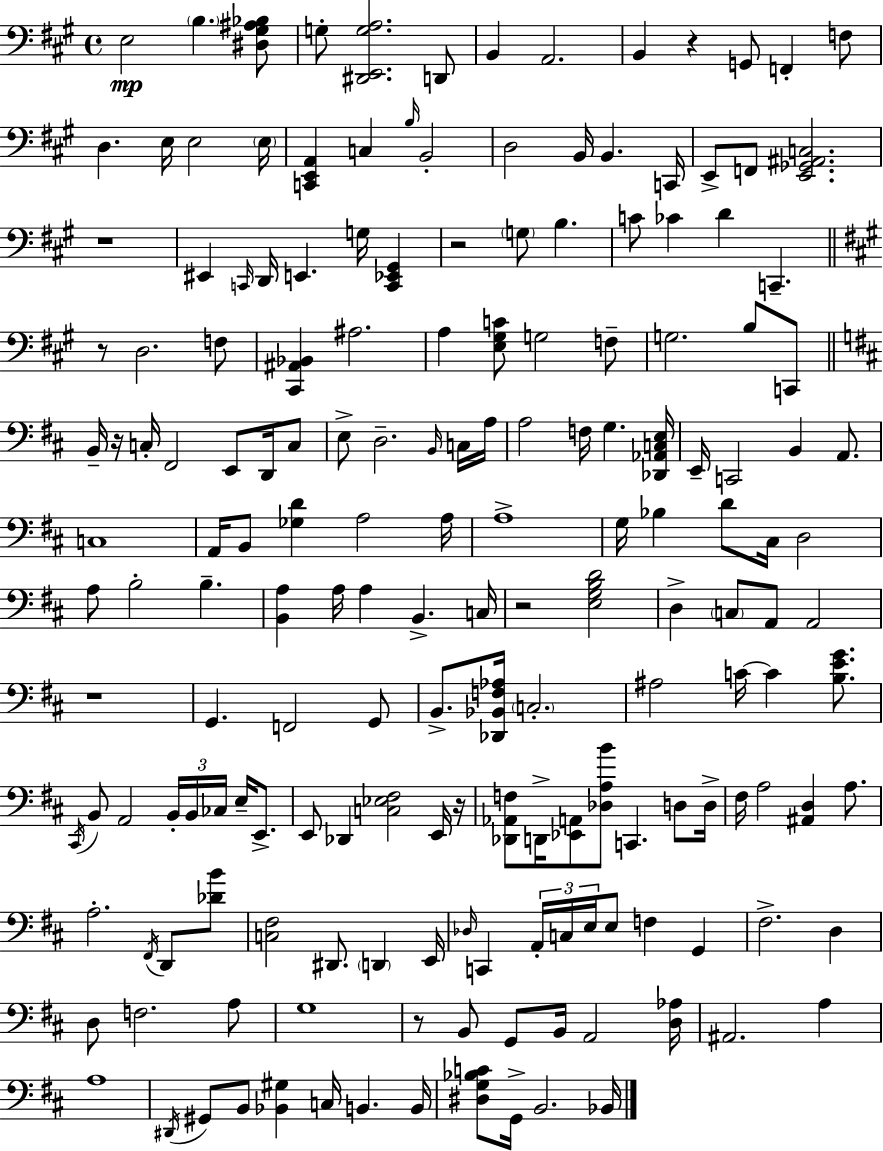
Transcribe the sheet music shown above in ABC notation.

X:1
T:
M:C
L:1/8
K:A clef=bass
!mp!E,4 B,3 [^D,G,^A,_B,] | .=G, [^D,,E,,=G,A,]6 =D,, | B,,2 A,,6 | B,,2 z2 =G,, .=F,,2 =F, |
D,3 E,/2 E,4 E,/2 | [=C,,E,,A,,]2 =C,2 {B,/2} .B,,4 | D,4 B,,/2 B,,3 =C,,/2 | !accent!E,, =F,, [E,,_G,,^A,,=C,]6 |
z8 | ^E,,2 {=C,,/2} D,,/2 =E,,3 =G,/2 [=C,,_E,,^G,,]2 | z4 =G, B,3 | =C _C2 D2 !tenuto!=C,,3 ||
K:A clef=bass
z D,6 =F, | [C,,^A,,_B,,]2 ^A,6 | A,2 [E,G,=C] =G,4 !tenuto!=F, | =G,6 B, =C,, ||
K:D clef=bass
!tenuto!B,,/2 z/2 .=C,/2 F,,4 E,, D,,/2 =C, | !accent!E, !tenuto!D,6 {B,,/2} =C,/2 A,/2 | A,4 =F,/2 G,3 [_D,,_A,,=C,E,]/2 | !tenuto!E,,/2 =C,,4 B,,2 A,,3/2 |
=C,8 | A,,/2 B,, [_G,D]2 A,4 A,/2 | !accent!A,8 | G,/2 _B,2 D C,/2 D,4 |
A, .B,4 !tenuto!B,3 | [B,,A,]2 A,/2 A,2 !accent!B,,3 =C,/2 | z4 [E,G,B,D]4 | !accent!D,2 =C, A,, A,,4 |
z8 | G,,3 =F,,4 G,, | !accent!B,,3/2 [_D,,_B,,=F,_A,]/2 .=C,6 | ^A,4 =C/2- =C2 [B,EG]3/2 |
{/C,,/2} B,, A,,4 (3.B,,/2 B,,/2 _C,/2 !tenuto!E,/2 !accent!E,,3/2 | E,, _D,,2 [=C,_E,F,]4 =E,,/2 z/2 | [_D,,_A,,=F,] !accent!=D,,/2 [_E,,=A,,] [_D,=A,B] =C,,3 =D, !accent!=D,/2 | F,/2 A,4 [^A,,D,]2 =A,3/2 |
.A,6 {/F,,/2} D,, [_DB] | [=C,F,]4 ^D,,3/2 =D,,2 E,,/2 | {_D,/2} =C,,2 (3.A,,/2 =C,/2 E,/2 E, =F,2 G,,2 | !accent!F,6 D,2 |
D, =F,6 A, | G,8 | z B,, G,, B,,/2 A,,4 [D,_A,]/2 | ^A,,6 =A,2 |
A,8 | {/^D,,/2} ^G,, B,, [_B,,^G,]2 =C,/2 =B,,3 =B,,/2 | [^D,G,_B,=C] !accent!G,,/2 =B,,6 _B,,/2 |]